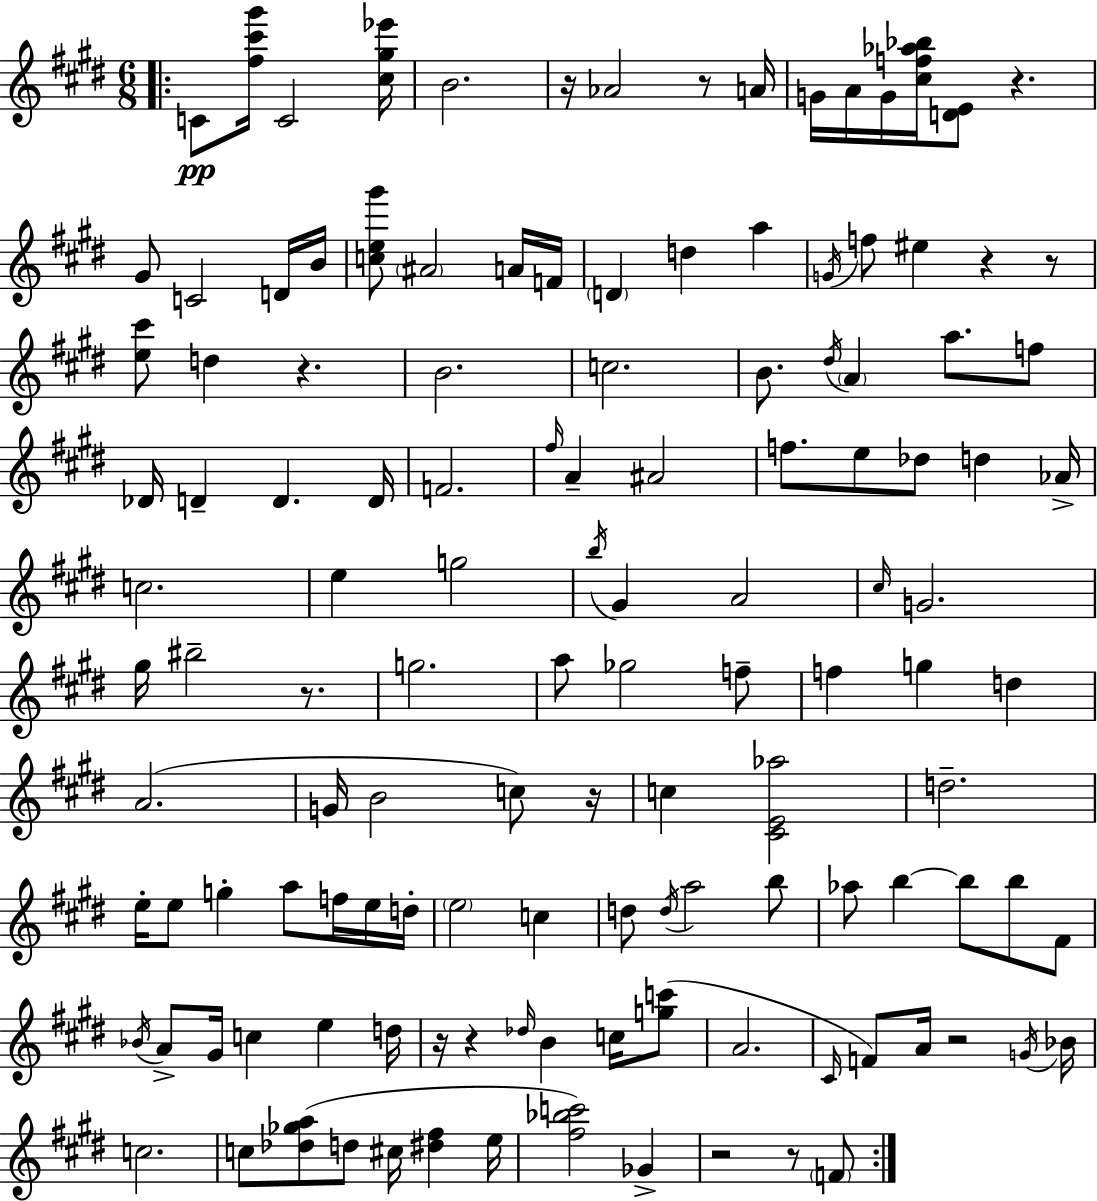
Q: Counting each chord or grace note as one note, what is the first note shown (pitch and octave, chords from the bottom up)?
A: C4